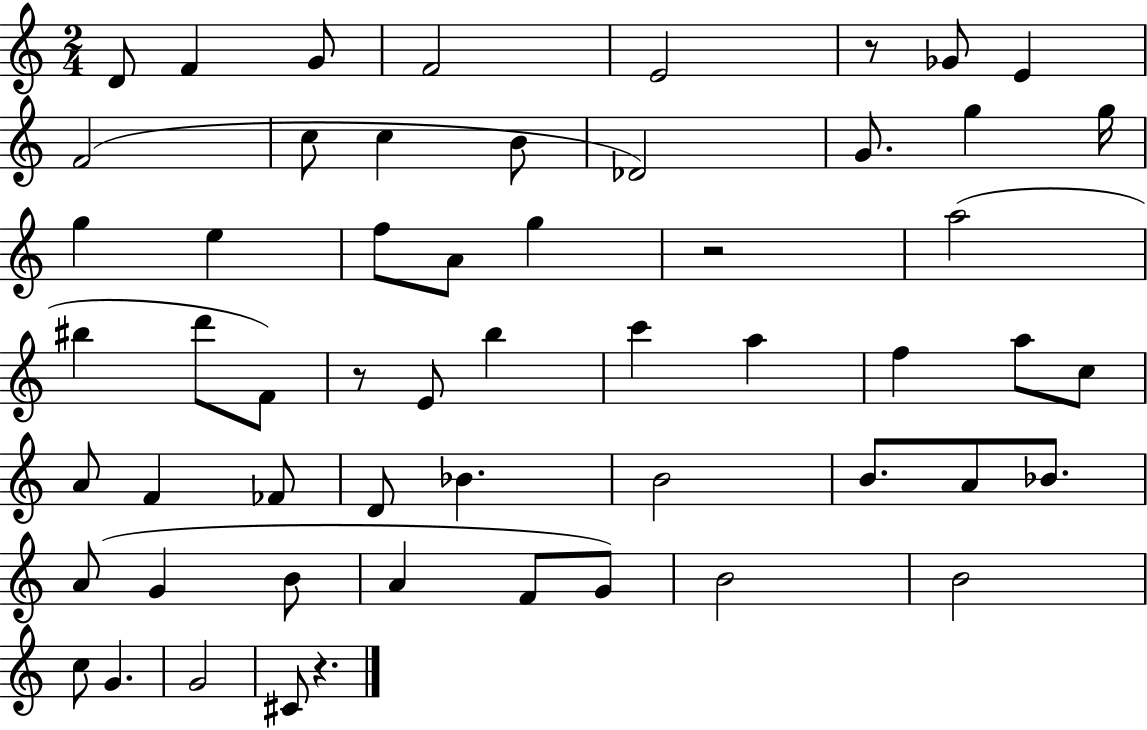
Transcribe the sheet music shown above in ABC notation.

X:1
T:
M:2/4
L:1/8
K:C
D F2 G | F4 | E4 | z _G E2 |
(F4 | c c2 B | _D4) | G3/2 g2 g/2 |
g2 e2 | f A g2 | z4 | (a4 |
^b2 d' F) | z E b2 | c'2 a2 | f2 a c |
A F2 _F | D _B3 | B4 | B3/2 A _B3/2 |
(A G2 B | A2 F G) | B4 | B4 |
c G3 | G4 | ^C z3 |]